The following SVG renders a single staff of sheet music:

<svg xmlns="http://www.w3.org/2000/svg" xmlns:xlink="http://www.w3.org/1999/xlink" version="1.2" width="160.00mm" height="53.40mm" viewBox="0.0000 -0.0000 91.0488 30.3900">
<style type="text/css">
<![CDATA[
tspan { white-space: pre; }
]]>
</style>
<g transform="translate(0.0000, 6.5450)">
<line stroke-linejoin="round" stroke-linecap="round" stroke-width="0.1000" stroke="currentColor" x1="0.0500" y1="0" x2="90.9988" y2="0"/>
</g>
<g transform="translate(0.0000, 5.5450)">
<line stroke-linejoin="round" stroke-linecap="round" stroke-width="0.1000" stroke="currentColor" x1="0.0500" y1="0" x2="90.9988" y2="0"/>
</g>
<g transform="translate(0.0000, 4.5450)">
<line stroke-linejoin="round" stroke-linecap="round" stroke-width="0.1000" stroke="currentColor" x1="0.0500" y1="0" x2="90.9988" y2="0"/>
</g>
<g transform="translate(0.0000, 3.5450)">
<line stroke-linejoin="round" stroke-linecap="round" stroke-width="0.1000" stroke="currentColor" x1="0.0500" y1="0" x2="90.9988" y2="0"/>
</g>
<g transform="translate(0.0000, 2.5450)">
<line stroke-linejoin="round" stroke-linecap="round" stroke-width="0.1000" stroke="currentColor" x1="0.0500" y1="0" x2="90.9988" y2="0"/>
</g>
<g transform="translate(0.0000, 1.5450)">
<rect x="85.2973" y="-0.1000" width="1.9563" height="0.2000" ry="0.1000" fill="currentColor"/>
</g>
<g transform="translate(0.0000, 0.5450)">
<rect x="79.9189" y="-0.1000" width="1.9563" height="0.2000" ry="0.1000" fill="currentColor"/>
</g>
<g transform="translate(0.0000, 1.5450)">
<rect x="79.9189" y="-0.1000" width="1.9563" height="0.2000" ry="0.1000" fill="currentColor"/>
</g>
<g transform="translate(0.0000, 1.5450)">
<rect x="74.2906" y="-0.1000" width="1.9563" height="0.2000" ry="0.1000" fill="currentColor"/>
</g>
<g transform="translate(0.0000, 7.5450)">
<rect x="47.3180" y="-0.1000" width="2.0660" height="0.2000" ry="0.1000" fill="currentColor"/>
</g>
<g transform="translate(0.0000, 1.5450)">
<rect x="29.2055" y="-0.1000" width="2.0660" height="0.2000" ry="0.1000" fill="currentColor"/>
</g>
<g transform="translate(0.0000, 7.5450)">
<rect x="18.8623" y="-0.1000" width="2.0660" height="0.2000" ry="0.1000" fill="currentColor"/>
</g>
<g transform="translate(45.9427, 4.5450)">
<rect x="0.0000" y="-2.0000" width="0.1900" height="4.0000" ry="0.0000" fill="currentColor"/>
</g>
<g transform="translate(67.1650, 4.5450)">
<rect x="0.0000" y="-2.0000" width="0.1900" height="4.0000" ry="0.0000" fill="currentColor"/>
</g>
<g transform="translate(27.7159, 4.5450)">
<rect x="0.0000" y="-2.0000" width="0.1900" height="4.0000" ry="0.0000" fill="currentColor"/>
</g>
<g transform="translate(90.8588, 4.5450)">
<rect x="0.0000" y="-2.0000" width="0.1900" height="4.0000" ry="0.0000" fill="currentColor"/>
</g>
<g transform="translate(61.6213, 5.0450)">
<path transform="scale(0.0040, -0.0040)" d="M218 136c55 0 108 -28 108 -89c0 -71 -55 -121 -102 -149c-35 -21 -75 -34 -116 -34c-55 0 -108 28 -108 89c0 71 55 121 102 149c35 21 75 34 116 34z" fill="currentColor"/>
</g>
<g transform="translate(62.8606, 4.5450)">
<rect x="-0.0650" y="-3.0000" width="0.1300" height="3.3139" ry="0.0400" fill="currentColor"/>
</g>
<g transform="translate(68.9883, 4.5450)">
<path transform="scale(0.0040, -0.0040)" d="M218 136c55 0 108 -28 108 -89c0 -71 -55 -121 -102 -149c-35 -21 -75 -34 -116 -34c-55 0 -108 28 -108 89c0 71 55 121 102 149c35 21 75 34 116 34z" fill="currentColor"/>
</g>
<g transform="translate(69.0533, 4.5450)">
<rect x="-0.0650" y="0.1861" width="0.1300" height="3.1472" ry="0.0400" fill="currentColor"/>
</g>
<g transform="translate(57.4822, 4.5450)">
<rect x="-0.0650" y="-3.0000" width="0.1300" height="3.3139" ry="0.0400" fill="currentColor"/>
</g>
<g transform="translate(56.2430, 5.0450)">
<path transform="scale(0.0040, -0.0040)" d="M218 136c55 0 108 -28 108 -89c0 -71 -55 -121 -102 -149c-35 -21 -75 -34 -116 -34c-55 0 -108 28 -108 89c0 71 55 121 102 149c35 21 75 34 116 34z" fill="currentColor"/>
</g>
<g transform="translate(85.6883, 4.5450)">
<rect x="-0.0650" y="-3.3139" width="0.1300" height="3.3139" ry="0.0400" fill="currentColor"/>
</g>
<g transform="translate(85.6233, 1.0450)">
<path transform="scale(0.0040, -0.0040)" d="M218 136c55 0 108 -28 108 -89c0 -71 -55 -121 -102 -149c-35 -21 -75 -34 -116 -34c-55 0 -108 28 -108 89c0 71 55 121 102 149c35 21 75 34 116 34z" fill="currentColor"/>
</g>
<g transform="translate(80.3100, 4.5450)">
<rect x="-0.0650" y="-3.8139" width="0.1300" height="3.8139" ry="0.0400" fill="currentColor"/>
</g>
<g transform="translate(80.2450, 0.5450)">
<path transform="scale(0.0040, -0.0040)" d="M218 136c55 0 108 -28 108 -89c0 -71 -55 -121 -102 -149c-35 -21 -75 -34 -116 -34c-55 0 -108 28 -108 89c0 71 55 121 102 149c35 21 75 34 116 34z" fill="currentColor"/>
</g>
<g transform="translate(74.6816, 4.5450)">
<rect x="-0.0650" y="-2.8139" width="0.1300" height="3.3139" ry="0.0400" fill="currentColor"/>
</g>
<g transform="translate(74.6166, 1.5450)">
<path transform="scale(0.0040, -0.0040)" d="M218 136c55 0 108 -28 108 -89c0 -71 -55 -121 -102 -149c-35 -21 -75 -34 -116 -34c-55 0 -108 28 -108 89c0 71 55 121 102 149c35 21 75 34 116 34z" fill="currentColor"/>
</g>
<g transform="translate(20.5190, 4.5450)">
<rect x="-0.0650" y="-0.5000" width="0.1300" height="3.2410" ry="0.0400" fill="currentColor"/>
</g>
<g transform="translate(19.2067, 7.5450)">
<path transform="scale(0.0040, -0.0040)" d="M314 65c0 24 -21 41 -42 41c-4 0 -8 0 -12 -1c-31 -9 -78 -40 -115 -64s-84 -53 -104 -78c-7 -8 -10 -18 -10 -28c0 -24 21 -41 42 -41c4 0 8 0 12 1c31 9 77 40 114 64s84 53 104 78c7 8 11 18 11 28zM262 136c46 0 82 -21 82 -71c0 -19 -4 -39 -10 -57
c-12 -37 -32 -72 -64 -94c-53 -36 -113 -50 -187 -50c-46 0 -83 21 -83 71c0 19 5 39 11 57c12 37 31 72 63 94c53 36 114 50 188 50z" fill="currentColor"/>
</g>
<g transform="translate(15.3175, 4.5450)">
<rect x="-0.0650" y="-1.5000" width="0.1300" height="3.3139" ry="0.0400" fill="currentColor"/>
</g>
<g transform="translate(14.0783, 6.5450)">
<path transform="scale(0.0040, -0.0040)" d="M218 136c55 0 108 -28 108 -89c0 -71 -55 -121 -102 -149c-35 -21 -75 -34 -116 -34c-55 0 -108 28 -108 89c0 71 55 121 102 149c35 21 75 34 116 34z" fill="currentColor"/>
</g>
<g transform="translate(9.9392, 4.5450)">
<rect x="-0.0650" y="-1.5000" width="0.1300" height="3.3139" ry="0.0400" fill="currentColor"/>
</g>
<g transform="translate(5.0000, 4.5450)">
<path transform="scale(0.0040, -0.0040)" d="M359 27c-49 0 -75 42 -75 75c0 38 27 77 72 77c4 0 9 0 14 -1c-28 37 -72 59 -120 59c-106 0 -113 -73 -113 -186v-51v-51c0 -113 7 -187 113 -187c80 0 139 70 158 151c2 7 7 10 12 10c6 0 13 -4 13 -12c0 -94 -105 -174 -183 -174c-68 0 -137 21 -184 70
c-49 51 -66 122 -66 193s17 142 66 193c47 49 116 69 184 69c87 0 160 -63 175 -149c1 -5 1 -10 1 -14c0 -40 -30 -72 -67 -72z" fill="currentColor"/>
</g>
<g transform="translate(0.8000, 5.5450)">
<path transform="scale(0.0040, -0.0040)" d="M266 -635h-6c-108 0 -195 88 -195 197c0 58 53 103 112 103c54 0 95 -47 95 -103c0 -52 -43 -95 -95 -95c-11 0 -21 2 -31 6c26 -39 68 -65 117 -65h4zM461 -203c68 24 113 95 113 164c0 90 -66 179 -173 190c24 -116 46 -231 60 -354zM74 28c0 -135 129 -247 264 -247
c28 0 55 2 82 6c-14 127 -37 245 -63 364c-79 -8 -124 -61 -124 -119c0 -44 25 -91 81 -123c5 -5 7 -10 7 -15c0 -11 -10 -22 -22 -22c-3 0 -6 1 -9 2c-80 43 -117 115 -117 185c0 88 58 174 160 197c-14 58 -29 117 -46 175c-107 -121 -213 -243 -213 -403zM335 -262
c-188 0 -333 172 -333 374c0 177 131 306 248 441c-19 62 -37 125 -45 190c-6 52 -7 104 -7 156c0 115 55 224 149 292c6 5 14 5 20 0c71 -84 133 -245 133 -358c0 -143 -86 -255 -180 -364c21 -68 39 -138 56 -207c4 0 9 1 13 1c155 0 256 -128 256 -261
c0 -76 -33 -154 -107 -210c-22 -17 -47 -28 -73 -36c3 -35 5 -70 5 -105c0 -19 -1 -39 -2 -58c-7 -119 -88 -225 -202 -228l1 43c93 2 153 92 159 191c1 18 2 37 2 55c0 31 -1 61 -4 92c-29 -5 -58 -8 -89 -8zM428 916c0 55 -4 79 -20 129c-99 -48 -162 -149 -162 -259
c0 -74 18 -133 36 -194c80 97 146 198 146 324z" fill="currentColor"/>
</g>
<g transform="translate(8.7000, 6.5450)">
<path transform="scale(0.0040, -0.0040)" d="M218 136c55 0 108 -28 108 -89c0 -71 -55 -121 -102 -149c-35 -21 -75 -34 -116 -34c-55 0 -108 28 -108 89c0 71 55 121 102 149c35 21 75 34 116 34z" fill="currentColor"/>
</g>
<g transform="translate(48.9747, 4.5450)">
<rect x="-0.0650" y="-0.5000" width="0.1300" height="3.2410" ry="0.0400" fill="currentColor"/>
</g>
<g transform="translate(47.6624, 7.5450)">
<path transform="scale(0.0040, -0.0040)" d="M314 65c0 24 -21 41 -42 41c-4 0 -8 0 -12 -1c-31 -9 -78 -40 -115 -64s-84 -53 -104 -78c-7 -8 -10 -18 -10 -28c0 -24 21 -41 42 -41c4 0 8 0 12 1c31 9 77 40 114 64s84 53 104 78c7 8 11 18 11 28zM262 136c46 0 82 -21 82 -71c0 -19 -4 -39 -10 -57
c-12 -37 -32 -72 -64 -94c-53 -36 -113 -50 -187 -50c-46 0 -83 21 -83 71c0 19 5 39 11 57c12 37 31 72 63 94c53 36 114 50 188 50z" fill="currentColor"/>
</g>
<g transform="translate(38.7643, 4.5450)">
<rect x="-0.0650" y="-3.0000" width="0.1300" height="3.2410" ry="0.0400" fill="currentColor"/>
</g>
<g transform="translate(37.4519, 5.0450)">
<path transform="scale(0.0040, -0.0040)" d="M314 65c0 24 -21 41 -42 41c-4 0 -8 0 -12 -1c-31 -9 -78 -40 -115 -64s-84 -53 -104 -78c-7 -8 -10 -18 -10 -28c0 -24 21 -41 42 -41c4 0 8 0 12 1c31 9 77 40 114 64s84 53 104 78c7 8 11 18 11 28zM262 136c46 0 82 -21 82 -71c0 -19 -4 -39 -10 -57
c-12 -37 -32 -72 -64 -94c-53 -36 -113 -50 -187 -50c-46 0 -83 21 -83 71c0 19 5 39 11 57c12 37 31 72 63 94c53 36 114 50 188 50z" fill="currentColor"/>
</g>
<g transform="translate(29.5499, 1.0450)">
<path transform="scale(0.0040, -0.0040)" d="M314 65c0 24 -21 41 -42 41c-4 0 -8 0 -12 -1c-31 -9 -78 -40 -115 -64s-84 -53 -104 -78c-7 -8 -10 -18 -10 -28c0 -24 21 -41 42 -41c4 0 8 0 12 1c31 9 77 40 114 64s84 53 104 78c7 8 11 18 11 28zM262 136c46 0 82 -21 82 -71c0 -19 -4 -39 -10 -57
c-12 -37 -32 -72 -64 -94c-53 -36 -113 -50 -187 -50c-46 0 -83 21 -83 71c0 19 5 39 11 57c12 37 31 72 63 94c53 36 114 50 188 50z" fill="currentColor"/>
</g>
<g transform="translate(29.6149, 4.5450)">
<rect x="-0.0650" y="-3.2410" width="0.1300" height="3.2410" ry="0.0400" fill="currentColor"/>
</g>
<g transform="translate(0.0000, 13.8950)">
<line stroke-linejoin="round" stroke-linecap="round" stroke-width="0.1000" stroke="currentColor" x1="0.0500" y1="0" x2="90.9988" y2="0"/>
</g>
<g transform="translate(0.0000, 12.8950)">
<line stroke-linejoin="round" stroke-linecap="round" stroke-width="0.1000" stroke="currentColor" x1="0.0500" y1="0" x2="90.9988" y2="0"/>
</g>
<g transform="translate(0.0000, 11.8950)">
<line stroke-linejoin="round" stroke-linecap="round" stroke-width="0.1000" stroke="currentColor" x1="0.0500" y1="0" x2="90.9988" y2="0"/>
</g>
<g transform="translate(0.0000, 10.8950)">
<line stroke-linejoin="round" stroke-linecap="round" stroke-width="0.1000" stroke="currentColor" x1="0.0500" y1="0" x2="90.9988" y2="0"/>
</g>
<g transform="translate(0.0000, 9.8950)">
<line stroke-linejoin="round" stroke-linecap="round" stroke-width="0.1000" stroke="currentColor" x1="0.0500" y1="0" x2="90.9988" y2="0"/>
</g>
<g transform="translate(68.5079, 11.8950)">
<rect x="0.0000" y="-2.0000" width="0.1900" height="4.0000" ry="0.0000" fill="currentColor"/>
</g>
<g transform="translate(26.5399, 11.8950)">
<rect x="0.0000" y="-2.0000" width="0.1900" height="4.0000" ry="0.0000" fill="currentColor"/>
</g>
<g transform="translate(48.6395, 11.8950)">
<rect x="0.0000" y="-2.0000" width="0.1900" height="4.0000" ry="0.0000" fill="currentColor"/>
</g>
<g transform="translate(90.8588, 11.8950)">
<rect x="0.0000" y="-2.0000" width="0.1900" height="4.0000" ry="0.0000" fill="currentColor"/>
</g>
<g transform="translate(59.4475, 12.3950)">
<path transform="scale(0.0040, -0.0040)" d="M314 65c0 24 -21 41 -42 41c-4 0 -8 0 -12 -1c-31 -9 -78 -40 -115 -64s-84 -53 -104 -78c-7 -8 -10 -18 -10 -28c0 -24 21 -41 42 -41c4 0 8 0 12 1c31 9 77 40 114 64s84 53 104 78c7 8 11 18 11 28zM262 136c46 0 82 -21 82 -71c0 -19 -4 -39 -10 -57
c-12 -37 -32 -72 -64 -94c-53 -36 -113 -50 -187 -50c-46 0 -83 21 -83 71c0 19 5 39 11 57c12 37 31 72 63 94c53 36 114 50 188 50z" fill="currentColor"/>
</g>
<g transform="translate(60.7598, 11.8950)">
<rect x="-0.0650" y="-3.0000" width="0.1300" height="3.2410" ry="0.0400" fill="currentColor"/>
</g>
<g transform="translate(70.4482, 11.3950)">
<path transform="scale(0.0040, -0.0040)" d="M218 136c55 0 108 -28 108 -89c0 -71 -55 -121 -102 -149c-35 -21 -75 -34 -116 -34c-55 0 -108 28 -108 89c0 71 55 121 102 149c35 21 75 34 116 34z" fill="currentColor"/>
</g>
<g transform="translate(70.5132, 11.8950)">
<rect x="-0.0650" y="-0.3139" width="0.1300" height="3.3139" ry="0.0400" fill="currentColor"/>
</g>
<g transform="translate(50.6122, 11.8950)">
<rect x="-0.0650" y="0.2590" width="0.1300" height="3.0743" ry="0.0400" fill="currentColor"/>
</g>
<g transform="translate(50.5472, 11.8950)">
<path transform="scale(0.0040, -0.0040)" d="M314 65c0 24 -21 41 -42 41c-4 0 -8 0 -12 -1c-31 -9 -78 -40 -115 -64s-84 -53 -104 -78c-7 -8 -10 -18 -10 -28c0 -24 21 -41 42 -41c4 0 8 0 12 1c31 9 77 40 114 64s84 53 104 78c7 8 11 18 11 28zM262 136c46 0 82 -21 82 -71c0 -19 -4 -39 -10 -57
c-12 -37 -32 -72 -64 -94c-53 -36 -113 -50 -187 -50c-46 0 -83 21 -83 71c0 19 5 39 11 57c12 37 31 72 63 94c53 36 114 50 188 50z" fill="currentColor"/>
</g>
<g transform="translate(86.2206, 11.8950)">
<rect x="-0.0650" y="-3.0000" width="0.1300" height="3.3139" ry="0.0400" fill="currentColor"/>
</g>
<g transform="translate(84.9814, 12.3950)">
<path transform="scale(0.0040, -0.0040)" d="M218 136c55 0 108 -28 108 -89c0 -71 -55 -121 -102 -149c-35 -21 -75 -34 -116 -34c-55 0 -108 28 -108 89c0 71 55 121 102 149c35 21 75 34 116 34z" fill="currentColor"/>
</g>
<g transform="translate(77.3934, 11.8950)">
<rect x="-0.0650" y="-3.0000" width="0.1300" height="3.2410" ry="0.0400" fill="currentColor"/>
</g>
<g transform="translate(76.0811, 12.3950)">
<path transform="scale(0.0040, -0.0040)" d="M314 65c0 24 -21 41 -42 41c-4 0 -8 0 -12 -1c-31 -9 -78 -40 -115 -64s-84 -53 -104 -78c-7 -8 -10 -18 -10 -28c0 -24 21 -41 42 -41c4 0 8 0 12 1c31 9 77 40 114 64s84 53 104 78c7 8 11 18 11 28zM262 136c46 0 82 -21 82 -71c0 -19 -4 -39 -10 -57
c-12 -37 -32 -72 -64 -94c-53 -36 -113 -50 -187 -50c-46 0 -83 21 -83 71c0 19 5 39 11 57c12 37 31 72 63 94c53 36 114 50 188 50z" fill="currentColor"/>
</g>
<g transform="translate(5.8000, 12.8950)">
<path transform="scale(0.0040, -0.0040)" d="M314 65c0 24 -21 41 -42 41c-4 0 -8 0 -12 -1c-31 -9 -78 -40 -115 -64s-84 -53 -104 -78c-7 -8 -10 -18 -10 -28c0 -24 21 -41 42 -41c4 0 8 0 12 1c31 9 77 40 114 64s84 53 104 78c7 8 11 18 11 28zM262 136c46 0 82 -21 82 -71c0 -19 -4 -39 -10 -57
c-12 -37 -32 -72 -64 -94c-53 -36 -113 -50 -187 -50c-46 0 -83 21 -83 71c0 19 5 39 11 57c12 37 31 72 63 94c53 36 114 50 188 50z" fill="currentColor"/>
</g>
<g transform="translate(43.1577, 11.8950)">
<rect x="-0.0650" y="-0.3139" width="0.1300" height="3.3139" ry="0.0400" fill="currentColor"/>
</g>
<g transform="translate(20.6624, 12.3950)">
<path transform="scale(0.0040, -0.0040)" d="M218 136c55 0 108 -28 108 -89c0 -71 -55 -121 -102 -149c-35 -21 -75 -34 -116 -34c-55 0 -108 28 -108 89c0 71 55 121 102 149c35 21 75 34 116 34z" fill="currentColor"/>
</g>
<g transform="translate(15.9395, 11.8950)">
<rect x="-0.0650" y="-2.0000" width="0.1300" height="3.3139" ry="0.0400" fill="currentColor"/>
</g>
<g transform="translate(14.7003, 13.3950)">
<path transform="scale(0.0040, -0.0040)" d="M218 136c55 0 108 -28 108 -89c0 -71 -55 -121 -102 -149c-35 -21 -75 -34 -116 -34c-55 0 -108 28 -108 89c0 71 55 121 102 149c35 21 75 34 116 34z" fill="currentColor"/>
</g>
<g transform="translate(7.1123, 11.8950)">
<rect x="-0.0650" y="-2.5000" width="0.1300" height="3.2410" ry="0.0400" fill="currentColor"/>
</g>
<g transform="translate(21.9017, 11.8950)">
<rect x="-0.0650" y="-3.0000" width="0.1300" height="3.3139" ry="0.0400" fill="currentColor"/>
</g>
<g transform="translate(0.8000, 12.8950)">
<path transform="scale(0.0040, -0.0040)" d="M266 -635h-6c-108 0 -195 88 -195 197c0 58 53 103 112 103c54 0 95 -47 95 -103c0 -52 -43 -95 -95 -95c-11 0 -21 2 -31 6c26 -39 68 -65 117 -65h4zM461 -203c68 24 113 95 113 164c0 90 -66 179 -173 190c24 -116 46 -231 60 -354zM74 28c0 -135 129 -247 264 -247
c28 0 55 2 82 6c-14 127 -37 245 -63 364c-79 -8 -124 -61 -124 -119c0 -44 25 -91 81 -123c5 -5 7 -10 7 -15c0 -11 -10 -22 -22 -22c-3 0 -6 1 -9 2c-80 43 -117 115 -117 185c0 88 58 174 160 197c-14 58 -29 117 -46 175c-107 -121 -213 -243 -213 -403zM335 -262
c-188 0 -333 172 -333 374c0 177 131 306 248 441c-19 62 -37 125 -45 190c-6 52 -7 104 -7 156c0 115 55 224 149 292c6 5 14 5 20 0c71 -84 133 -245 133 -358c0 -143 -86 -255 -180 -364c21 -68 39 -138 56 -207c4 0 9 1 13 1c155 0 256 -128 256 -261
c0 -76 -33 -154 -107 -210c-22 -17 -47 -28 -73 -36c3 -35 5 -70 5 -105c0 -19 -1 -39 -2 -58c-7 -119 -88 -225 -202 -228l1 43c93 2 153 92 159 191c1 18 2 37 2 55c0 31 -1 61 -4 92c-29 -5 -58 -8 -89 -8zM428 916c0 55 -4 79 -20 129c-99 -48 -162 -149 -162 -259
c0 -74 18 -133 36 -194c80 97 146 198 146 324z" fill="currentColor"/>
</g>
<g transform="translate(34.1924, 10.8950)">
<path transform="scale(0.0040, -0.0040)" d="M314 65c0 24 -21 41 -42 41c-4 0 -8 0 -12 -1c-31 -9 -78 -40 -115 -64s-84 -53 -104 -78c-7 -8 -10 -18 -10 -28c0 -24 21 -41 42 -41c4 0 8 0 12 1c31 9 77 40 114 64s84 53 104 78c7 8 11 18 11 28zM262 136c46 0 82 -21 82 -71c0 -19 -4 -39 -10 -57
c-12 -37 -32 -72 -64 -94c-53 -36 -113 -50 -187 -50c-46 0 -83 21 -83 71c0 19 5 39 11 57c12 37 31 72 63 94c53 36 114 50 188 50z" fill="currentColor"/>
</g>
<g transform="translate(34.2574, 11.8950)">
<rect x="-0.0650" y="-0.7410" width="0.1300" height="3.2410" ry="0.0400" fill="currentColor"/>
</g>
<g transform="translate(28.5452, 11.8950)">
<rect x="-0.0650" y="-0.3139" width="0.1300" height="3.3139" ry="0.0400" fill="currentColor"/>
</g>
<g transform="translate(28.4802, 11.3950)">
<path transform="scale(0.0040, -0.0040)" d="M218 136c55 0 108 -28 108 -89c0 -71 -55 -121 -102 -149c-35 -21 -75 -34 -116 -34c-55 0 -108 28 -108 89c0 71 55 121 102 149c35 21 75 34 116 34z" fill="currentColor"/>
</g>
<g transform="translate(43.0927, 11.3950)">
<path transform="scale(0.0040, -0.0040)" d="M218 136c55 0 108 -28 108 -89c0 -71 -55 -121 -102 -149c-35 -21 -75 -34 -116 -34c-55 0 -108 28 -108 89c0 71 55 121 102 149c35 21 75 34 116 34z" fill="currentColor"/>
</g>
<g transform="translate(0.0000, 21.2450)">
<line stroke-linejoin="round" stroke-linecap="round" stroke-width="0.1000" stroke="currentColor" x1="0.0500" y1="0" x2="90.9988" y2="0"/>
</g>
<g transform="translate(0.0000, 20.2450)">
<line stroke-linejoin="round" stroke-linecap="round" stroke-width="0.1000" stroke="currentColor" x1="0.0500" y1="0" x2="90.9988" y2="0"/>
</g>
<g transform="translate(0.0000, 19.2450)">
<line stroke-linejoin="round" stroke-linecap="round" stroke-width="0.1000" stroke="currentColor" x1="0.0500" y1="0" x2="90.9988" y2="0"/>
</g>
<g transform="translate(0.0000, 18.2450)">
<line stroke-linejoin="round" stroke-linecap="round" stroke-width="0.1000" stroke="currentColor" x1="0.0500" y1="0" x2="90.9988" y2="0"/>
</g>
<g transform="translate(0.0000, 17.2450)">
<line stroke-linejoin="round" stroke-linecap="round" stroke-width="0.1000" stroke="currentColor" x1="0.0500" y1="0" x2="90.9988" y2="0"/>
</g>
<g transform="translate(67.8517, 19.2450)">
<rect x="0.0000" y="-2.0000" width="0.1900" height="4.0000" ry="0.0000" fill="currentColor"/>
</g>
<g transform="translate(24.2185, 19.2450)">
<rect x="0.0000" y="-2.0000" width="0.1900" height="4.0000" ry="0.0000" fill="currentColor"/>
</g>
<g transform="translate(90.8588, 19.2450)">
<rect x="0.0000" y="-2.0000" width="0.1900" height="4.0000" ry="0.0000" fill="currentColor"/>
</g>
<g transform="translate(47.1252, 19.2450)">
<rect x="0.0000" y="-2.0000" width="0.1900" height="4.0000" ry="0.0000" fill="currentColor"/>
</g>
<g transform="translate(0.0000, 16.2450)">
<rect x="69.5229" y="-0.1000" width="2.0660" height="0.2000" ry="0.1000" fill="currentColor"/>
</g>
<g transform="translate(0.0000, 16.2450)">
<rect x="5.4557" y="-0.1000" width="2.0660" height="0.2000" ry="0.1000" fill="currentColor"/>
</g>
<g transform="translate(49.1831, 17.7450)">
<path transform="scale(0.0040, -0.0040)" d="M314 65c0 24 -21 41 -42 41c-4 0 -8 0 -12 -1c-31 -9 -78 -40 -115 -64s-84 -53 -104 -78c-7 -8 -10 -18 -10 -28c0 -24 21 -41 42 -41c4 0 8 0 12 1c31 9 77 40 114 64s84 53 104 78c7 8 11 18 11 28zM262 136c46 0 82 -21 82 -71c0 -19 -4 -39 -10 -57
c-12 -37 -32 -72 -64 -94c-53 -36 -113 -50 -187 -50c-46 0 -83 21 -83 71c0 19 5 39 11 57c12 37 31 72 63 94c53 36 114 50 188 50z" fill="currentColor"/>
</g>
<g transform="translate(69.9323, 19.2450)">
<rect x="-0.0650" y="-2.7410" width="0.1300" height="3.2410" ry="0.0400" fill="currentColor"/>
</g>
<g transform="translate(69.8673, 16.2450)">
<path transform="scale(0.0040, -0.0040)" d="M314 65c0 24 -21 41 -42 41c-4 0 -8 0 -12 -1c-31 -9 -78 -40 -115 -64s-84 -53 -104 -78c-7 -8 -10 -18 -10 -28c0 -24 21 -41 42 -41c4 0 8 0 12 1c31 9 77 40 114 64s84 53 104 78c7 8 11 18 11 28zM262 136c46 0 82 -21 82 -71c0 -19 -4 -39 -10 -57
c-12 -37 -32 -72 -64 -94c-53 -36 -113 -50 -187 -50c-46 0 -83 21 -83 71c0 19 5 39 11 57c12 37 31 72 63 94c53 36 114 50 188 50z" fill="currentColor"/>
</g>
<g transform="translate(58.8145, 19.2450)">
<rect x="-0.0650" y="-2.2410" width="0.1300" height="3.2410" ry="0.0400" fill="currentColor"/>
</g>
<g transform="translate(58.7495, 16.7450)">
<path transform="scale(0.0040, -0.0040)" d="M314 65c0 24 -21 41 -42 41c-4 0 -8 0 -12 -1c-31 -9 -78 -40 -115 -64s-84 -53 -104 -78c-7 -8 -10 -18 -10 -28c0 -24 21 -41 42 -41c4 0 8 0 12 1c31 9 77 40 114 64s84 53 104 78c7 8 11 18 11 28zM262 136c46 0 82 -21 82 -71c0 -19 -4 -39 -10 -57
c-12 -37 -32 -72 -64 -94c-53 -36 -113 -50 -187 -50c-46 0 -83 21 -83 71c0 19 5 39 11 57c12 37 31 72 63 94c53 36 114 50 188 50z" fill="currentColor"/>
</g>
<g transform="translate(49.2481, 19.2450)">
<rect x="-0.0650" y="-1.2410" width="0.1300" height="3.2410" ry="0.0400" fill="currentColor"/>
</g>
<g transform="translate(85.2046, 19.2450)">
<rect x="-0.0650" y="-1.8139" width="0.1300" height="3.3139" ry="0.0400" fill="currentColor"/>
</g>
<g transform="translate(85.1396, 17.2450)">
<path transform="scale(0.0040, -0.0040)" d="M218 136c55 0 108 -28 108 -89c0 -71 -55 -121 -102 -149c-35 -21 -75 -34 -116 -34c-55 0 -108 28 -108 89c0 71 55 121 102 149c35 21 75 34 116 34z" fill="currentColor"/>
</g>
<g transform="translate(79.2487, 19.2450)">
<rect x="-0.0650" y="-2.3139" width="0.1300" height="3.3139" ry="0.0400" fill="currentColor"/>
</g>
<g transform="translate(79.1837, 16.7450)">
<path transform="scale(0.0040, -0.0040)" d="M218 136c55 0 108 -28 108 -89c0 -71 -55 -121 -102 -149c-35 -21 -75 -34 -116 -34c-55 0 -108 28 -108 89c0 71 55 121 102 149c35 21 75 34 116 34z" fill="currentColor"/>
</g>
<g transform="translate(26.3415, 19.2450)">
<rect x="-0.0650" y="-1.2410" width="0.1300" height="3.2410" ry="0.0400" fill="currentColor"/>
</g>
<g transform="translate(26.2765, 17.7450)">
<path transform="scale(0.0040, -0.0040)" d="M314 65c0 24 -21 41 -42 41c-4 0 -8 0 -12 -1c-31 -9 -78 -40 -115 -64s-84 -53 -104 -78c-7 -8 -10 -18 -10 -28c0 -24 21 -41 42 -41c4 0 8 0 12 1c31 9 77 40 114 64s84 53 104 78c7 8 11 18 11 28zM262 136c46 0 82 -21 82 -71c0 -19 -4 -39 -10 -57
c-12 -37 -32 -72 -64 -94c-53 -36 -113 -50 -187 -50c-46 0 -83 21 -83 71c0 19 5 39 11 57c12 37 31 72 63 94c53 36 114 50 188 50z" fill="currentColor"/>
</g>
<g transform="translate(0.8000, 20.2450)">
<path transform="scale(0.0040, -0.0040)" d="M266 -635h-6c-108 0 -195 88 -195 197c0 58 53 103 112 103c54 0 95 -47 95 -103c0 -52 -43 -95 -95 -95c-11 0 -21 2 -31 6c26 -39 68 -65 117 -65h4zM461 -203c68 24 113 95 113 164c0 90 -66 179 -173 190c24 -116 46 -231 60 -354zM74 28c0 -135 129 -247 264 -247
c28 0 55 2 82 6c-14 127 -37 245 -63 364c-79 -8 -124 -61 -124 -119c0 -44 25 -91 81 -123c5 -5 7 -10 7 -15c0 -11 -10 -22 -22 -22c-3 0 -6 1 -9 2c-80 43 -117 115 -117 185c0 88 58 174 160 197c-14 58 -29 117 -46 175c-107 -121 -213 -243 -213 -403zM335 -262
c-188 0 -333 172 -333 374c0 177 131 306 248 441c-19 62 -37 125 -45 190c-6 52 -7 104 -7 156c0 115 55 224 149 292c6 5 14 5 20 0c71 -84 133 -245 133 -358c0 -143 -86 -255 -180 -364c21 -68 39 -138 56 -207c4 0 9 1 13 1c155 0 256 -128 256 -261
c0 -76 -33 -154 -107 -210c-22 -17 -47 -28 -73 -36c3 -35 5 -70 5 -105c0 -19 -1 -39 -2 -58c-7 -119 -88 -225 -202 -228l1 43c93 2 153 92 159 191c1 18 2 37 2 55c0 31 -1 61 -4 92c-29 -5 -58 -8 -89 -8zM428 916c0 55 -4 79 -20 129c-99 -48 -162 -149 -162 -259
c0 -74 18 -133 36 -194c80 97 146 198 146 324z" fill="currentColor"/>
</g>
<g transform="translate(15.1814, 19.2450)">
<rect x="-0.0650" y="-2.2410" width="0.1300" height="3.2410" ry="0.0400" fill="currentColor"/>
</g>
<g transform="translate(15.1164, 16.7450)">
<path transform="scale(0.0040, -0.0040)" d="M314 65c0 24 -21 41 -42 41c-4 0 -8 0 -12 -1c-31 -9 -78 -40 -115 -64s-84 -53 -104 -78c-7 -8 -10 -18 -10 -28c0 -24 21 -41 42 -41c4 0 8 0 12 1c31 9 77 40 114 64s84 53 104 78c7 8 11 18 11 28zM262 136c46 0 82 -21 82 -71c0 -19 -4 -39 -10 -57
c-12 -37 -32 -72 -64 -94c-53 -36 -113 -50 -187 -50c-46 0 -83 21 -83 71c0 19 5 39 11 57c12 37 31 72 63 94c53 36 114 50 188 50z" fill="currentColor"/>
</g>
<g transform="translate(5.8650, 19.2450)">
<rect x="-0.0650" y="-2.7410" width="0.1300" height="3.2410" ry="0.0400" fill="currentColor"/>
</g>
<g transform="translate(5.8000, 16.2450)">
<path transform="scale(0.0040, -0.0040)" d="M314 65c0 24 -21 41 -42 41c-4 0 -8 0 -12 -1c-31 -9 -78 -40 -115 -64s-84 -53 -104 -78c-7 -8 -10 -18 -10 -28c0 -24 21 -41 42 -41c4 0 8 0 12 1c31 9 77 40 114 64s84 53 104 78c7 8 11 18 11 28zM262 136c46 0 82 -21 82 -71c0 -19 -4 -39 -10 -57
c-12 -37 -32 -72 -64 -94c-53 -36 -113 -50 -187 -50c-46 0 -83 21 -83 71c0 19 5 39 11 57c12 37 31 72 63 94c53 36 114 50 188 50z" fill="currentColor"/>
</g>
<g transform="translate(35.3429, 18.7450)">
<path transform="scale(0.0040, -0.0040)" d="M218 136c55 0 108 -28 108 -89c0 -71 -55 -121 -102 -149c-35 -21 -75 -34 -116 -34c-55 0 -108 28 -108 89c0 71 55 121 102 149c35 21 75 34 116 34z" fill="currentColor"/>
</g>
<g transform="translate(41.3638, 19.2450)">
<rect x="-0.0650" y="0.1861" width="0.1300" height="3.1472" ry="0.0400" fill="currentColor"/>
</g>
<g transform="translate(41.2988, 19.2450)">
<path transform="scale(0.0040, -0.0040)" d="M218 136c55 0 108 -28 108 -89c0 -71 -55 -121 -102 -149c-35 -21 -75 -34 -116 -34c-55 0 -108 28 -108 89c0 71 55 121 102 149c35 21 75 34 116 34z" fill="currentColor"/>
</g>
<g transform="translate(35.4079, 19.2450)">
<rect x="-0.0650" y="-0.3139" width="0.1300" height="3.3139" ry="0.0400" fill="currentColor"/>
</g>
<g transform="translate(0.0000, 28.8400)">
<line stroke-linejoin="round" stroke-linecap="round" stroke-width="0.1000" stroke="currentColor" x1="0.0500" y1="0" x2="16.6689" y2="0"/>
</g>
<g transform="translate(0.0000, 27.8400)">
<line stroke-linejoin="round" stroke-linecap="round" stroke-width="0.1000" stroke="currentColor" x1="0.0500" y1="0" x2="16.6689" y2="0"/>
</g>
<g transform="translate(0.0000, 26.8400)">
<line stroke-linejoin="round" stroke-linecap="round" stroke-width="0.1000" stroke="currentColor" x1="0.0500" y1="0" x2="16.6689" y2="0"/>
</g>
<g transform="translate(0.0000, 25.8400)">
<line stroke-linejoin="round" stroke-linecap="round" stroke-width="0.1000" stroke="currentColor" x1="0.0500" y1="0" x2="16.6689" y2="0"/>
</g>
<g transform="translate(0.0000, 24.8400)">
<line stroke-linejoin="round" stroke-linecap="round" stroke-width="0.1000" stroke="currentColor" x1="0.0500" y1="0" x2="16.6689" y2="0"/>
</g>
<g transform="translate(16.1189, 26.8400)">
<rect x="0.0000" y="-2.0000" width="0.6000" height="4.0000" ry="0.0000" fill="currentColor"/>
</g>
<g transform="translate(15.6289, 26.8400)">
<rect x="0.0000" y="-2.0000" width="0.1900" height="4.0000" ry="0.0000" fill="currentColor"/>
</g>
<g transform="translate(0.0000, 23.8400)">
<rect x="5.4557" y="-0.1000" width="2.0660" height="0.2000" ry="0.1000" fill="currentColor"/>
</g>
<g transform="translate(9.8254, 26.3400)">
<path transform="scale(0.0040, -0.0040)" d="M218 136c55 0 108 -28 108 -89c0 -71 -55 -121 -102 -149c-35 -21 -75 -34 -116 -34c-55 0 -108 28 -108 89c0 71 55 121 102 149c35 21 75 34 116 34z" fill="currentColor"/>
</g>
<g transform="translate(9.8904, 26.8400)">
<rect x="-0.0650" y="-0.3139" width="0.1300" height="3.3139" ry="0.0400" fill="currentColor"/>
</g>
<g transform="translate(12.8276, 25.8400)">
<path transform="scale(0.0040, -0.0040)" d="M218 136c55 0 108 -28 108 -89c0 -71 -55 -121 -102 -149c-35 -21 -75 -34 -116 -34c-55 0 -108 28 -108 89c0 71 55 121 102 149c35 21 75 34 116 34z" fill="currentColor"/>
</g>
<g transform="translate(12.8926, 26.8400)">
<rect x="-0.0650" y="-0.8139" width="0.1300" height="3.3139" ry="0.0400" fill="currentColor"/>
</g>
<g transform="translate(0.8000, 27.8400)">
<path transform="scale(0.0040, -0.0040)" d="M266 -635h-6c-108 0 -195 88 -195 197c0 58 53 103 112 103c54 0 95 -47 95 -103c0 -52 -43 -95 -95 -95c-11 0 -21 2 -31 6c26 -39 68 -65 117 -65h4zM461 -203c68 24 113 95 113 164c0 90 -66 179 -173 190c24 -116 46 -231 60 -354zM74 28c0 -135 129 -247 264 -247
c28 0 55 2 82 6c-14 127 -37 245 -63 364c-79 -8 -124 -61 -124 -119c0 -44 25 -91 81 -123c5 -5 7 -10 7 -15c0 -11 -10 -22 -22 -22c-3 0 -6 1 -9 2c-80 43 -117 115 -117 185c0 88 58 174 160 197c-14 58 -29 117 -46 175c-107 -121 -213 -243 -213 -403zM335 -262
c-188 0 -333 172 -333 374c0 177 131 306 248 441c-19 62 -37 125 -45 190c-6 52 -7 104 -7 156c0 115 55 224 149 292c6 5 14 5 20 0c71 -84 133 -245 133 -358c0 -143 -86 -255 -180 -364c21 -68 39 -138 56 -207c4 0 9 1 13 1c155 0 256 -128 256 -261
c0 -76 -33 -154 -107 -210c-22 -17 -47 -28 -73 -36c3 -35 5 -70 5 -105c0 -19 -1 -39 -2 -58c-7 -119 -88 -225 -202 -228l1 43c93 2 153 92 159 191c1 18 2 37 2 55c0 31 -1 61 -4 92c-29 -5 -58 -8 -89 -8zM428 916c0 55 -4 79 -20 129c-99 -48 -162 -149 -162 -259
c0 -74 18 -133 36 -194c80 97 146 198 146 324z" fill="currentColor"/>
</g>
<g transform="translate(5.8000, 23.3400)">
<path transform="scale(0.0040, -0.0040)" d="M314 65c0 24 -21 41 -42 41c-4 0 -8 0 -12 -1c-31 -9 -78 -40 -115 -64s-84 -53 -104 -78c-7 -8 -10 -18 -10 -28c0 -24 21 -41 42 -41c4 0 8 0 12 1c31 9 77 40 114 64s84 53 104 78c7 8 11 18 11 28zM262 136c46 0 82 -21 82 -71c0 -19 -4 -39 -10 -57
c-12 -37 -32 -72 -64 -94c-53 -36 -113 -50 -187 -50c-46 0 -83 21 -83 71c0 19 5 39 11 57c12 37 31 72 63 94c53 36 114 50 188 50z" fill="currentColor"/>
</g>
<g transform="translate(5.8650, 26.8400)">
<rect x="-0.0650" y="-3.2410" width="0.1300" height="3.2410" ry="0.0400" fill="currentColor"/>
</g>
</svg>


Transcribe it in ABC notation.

X:1
T:
M:C
L:1/8
K:C
E2 E2 C4 | b4 A4 | C4 A2 A2 | B2 a2 c'2 b2 |
G4 F2 A2 | c2 d4 c2 | B4 A4 | c2 A4 A2 |
a4 g4 | e4 c2 B2 | e4 g4 | a4 g2 f2 |
b4 c2 d2 |]